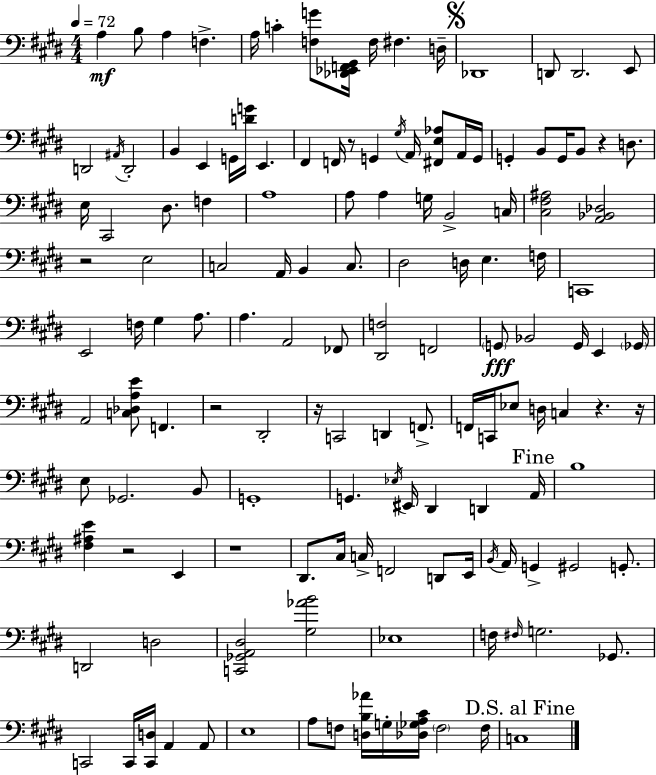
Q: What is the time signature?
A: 4/4